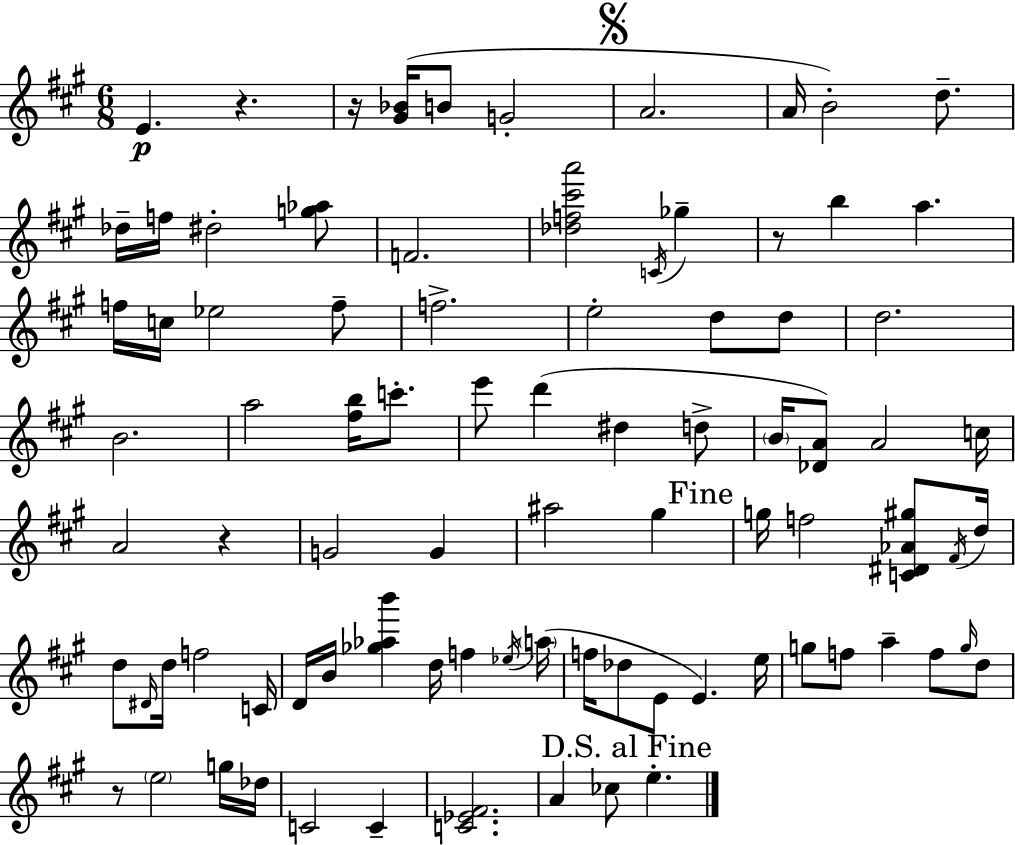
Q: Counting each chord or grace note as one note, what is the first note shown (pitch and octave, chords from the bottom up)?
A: E4